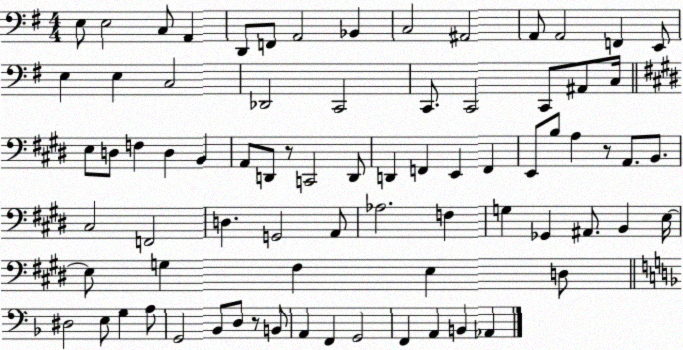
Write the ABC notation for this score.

X:1
T:
M:4/4
L:1/8
K:G clef=bass
E, E,4 C, A,,2 | D,, =F,, A,,4 _B,,2 | C,4 ^A,,4 | A,, A,,4 =F,,2 E,, |
E,2 E,2 C,4 | _D,,4 C,,4 | C,,3/2 C,,4 C,, ^A,, C,/2 ||
K:E clef=bass
E, =D, =F,2 =D,2 B,,2 | A,, =D,, z =C,,4 =D,, | =D,,2 =F,,2 E,,2 =F,,2 | E,, B, A,2 z A,,3/2 B,,3/2 |
C,4 =F,,4 | =D,3 =G,,4 A,, | _A,6 =F,2 | =G,2 _G,,2 ^A,,3/2 B,,2 E,/2- |
E, =G,2 F,2 E,2 =D, ||
K:Dm clef=bass
^D,4 E, G,2 A, | G,,4 B,, D, z =B,, | A,,2 F,,2 G,,4 | F,,2 A,,2 =B,,2 _A,,2 |]